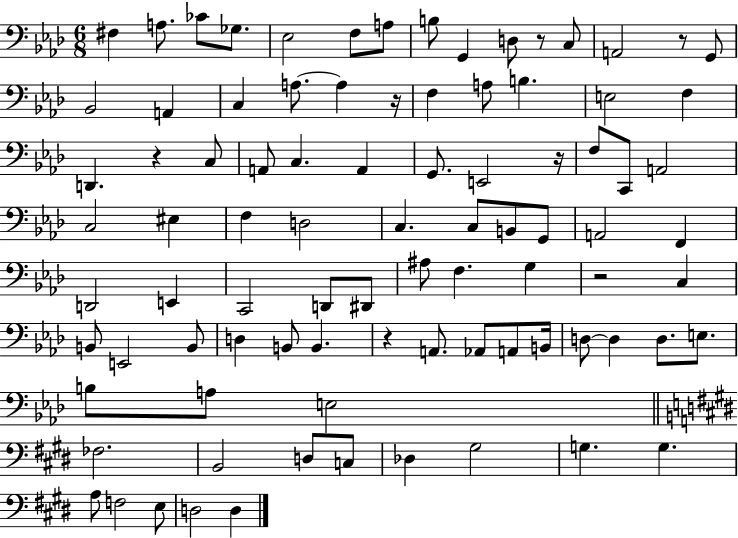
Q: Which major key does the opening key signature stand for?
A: Ab major